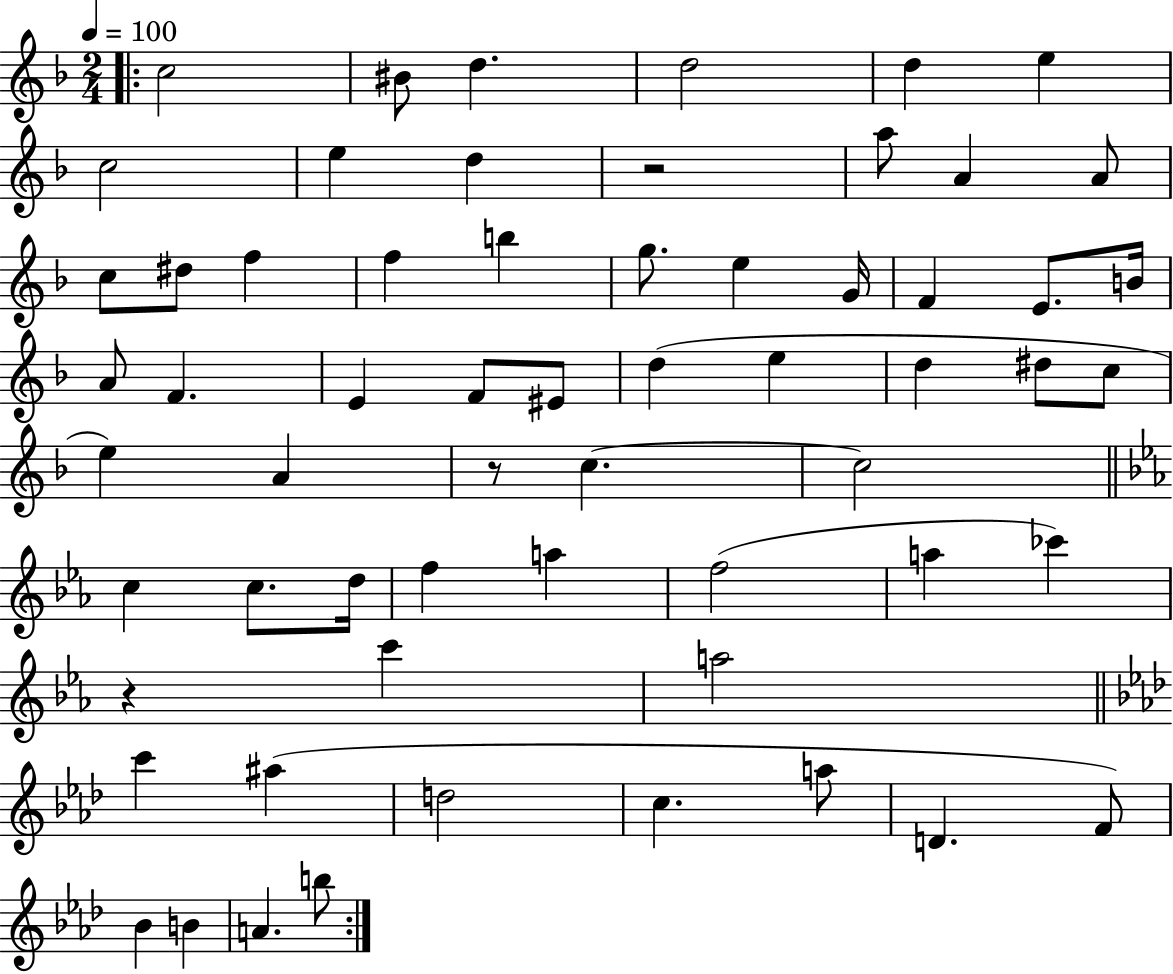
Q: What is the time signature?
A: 2/4